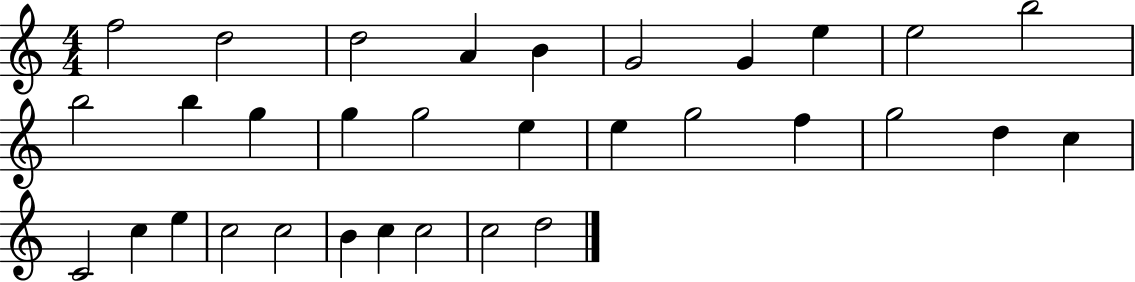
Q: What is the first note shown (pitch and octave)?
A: F5